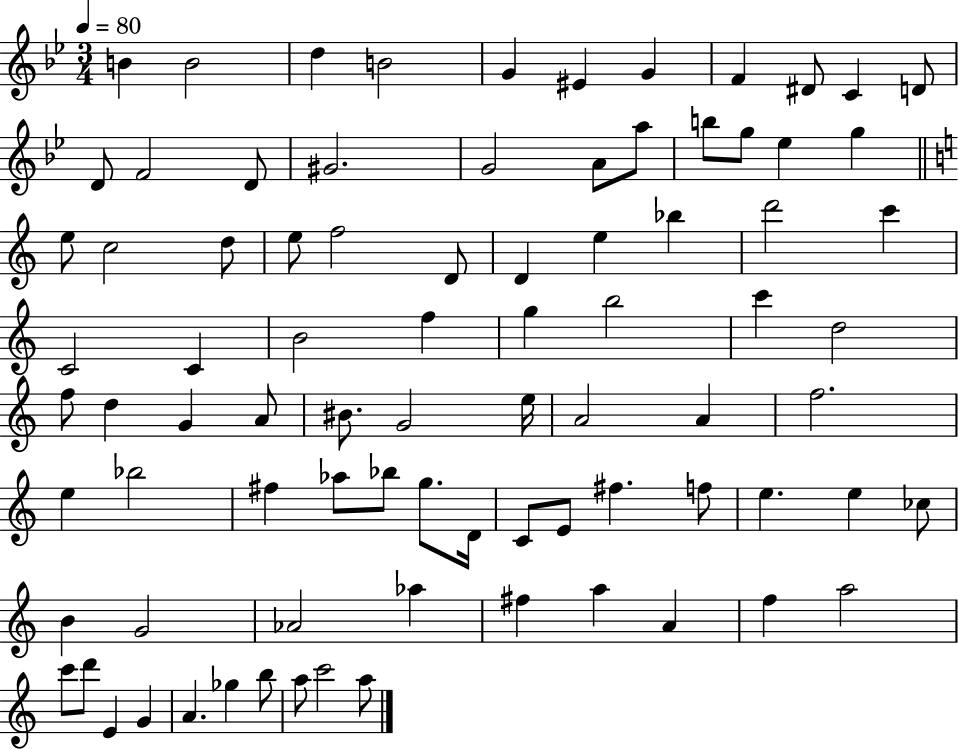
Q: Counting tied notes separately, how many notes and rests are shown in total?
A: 84